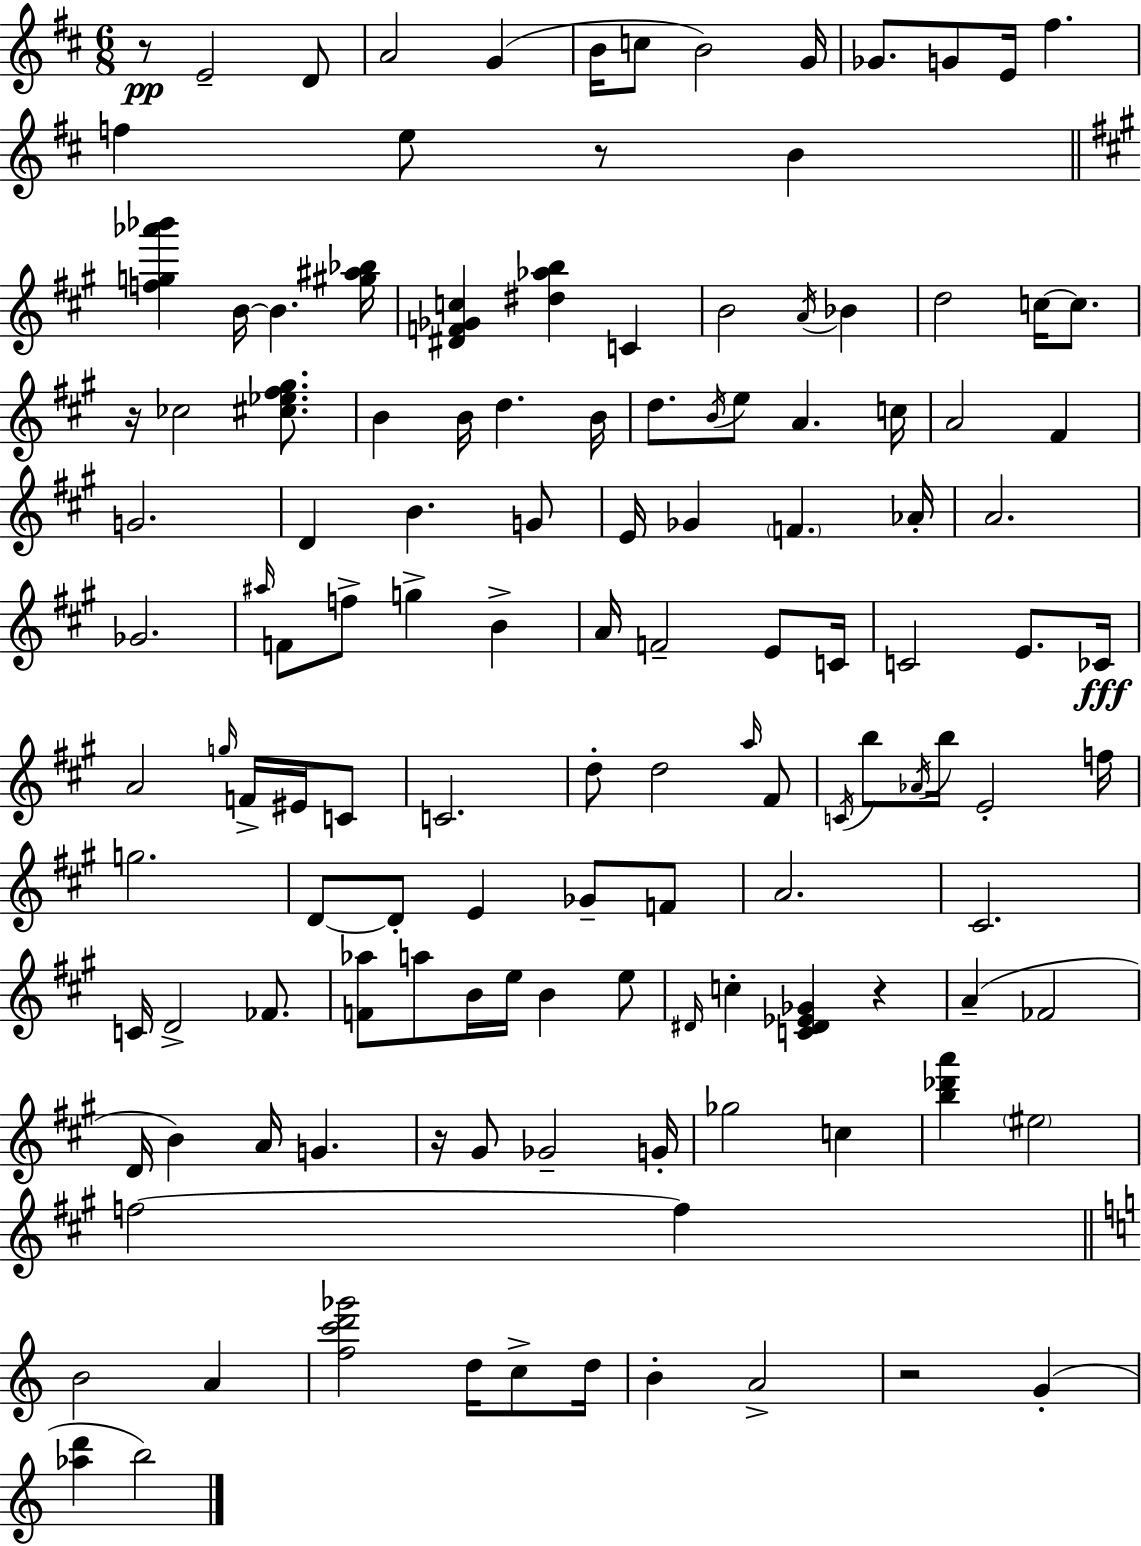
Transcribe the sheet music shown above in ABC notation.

X:1
T:
M:6/8
L:1/8
K:D
!pp!z !tenuto!E4 D | A4 (G2 | B/2 =c B4) G/2 | _G3/2 =G E/2 f3 |
=f2 e z B2 ||
K:A
[=f=g_a'_b']2 =B/2- =B3 [^g^a_b]/2 | [^D=F_G=c]2 [^d_ab]2 =C2 | B4 {/A/2} _B2 | d4 =c/2- =c3/2 |
z/2 _c4 [^c_efg]3/2 | B2 B/2 d3 B/2 | d3/2 {/B/2} e A3 =c/2 | A4 F2 |
=G6 | D2 B3 =G | E/2 _G2 =F3 ._A/2 | A6 |
_G6 | {^a/2} =F !accent!=f !accent!=g2 !accent!B2 | A/2 !tenuto!=F4 E =C/2 | =C4 E3/2 !fff!_C/2 |
A4 {=g/2} !accent!=F/2 ^E/2 =C | =C6 | .d d4 {a/2} F | {/=C/2} b {/_A/2} b/2 .E4 =f/2 |
=g6 | D- .D E2 !tenuto!_G =F | A6 | C6 |
=C/2 !accent!D4 _F3/2 | [=F_a] =a B/2 e/2 B2 e | {^D/2} .=c2 [=C^D_E_G]2 z2 | (!tenuto!A2 _F4 |
D/2 B2) A/2 =G3 | z/2 G !tenuto!_G4 .=G/2 | _g4 =c2 | [b_d'a']2 ^e4 |
=f4- =f2 ||
K:C
B4 A2 | [fc'd'_g']4 d/2 !accent!c d/2 | .B2 !accent!A4 | z4 (.G2 |
[_ad']2 b4) |]